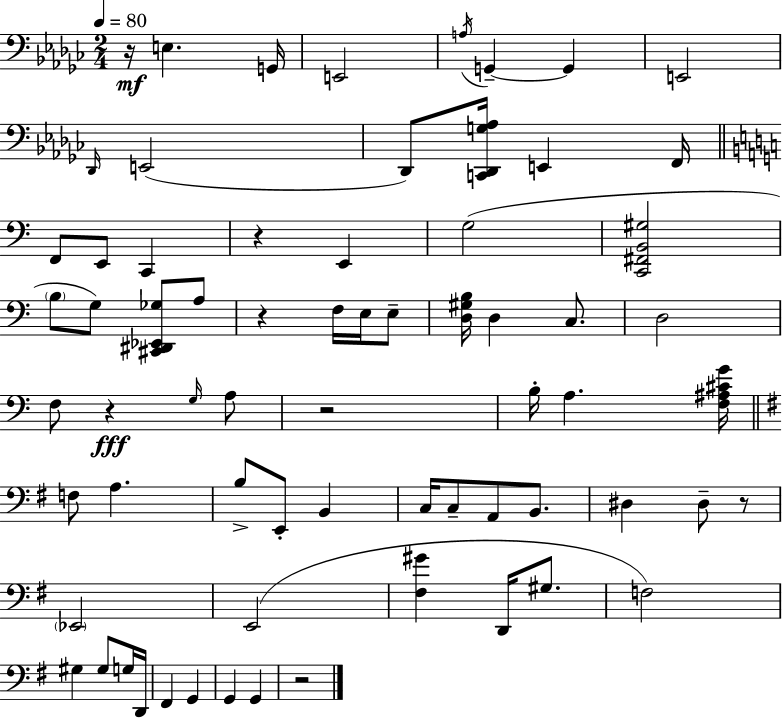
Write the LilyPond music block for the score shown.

{
  \clef bass
  \numericTimeSignature
  \time 2/4
  \key ees \minor
  \tempo 4 = 80
  r16\mf e4. g,16 | e,2 | \acciaccatura { a16 } g,4--~ g,4 | e,2 | \break \grace { des,16 }( e,2 | des,8) <c, des, g aes>16 e,4 f,16 | \bar "||" \break \key a \minor f,8 e,8 c,4 | r4 e,4 | g2( | <c, fis, b, gis>2 | \break \parenthesize b8 g8) <cis, dis, ees, ges>8 a8 | r4 f16 e16 e8-- | <d gis b>16 d4 c8. | d2 | \break f8 r4\fff \grace { g16 } a8 | r2 | b16-. a4. <f ais cis' g'>16 | \bar "||" \break \key e \minor f8 a4. | b8-> e,8-. b,4 | c16 c8-- a,8 b,8. | dis4 dis8-- r8 | \break \parenthesize ees,2 | e,2( | <fis gis'>4 d,16 gis8. | f2) | \break gis4 gis8 g16 d,16 | fis,4 g,4 | g,4 g,4 | r2 | \break \bar "|."
}